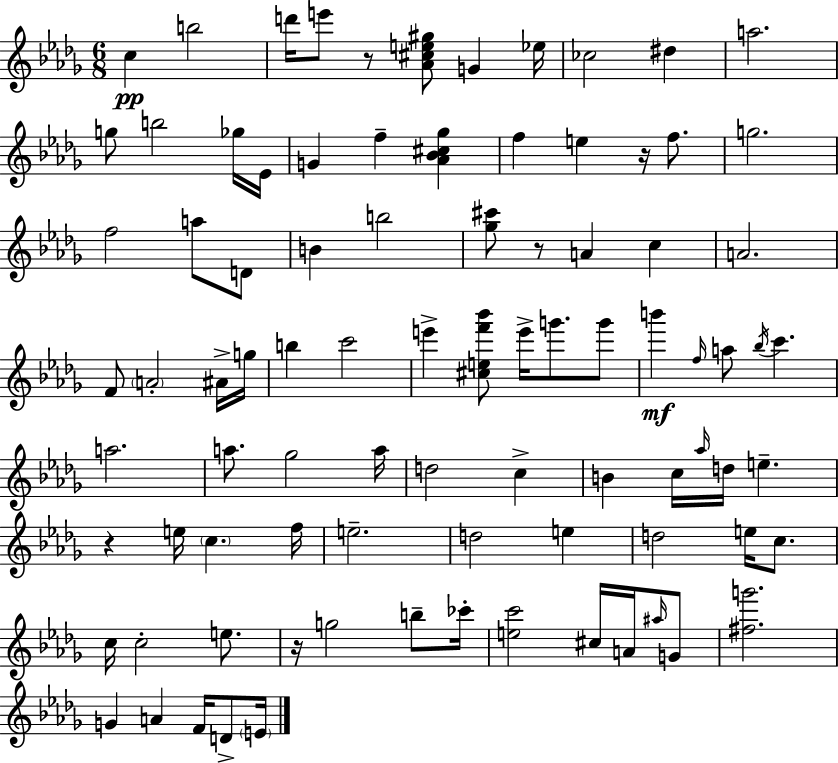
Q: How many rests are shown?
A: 5